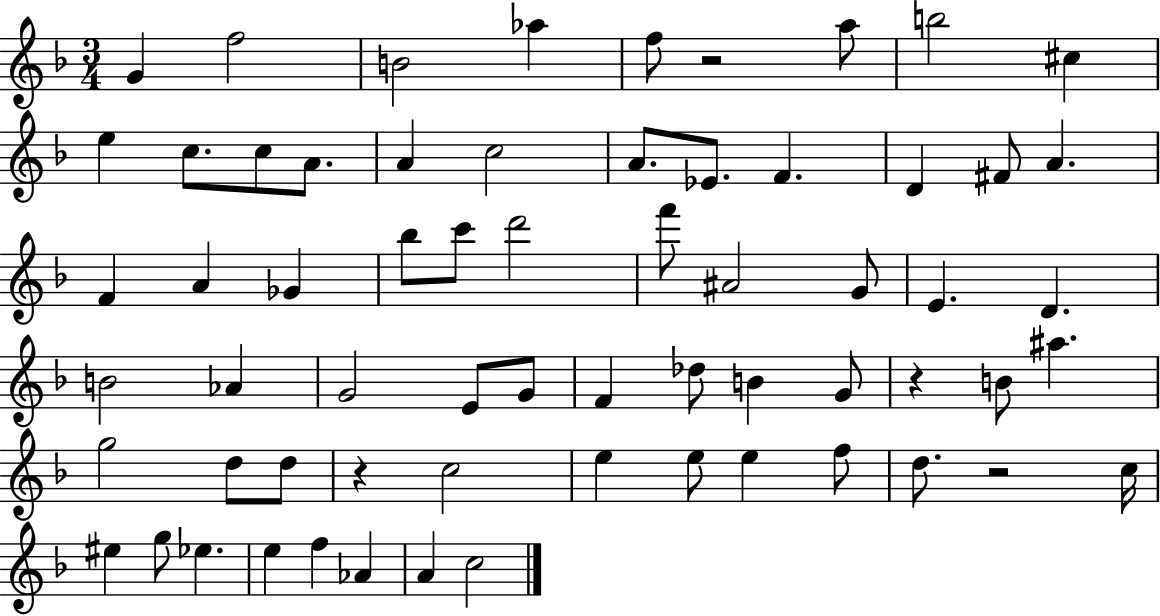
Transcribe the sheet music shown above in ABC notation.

X:1
T:
M:3/4
L:1/8
K:F
G2 f4 | =B4 _a2 | f z4 a | =b4 ^c2 |
e2 c3/2 c A3/2 | A2 c4 | A3/2 _E3/2 F3 | D2 ^F A3 |
F2 A2 _G2 | b c' d'4 | f' ^A4 G | E3 D3 |
=B4 _A2 | G4 E G | F2 _d =B2 G | z2 =B ^a3 |
g4 d d | z2 c4 | e2 e e2 f | d3/2 z4 c/2 |
^e2 g _e3 | e2 f2 _A2 | A2 c4 |]